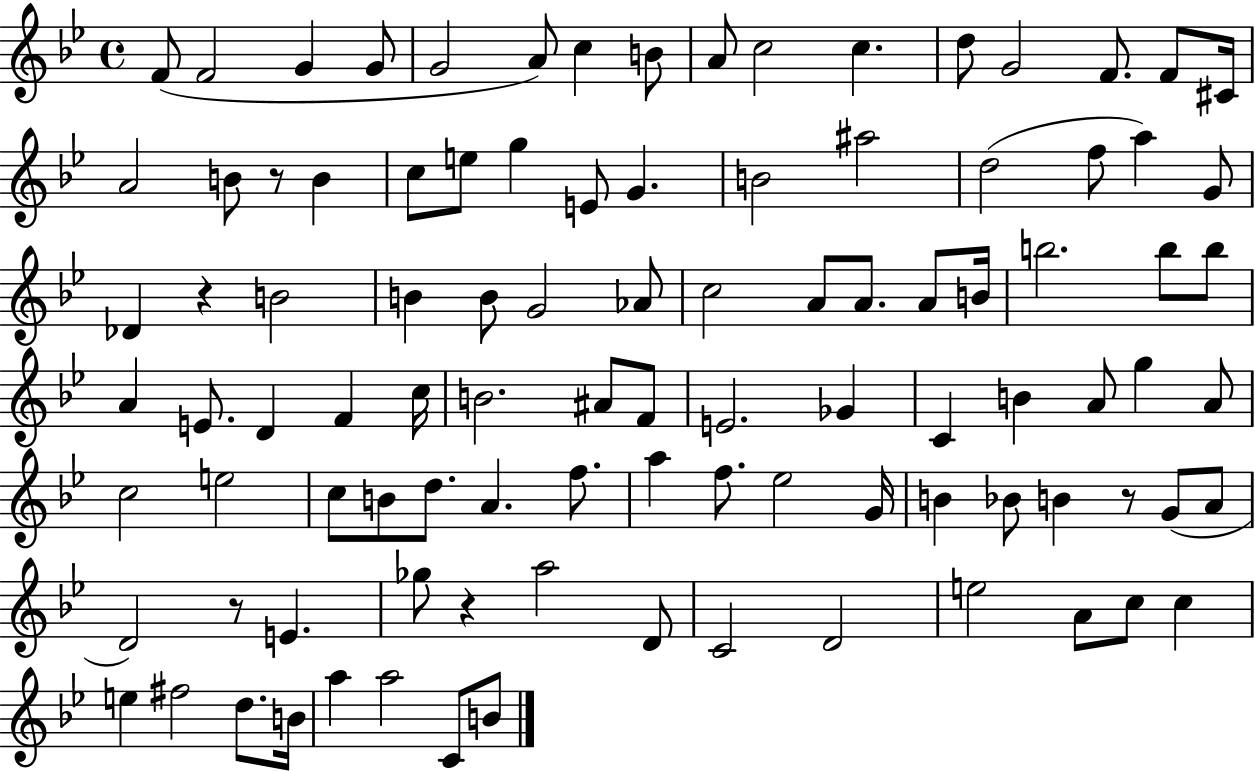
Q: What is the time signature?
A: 4/4